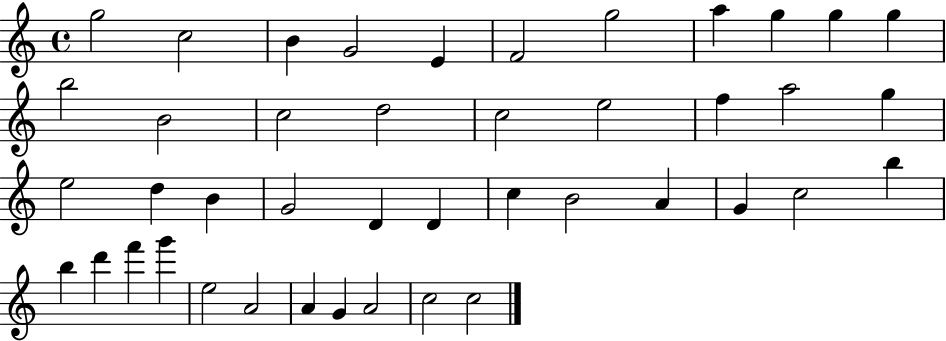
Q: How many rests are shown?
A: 0